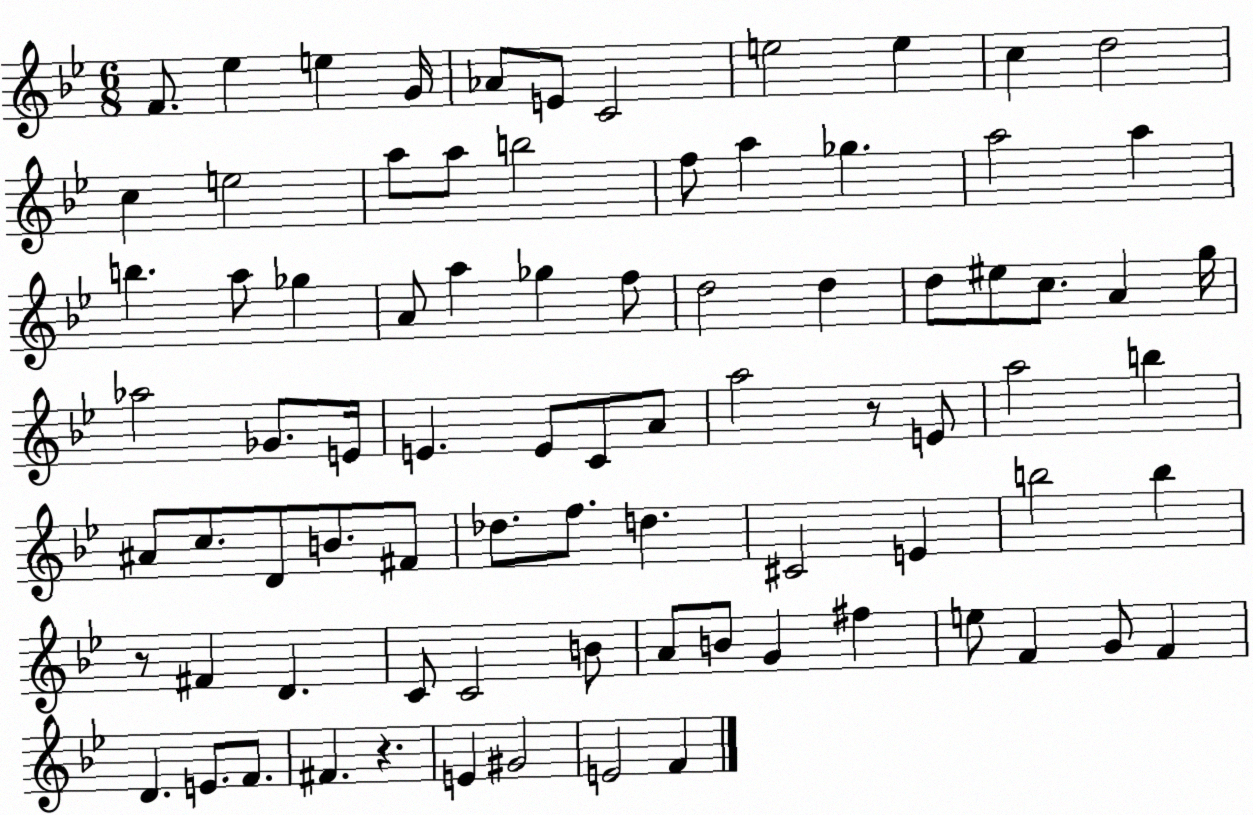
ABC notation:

X:1
T:
M:6/8
L:1/8
K:Bb
F3/2 e2 =e2 G/2 | _A =E C4 | =e4 =e2 | c2 d4 |
c2 =e4 | a a =b4 | f a2 _g3 | a4 a2 |
=b3 a _g2 | A a2 _g2 f | d4 d2 | d ^e c3/2 A2 g/2 |
_a4 _G3/2 =E/2 | =E3 =E C A | a4 z =E | a4 =b2 |
^A c3/2 D =B3/2 ^F | _d3/2 f3/2 =d3 | ^C4 =E2 | =b4 =b2 |
z ^F2 D3 | C C4 =B | A =B G2 ^f2 | =e F2 G F2 |
D3 =E3/2 F3/2 | ^F3 z3 | =E2 ^G4 | =E4 F2 |]